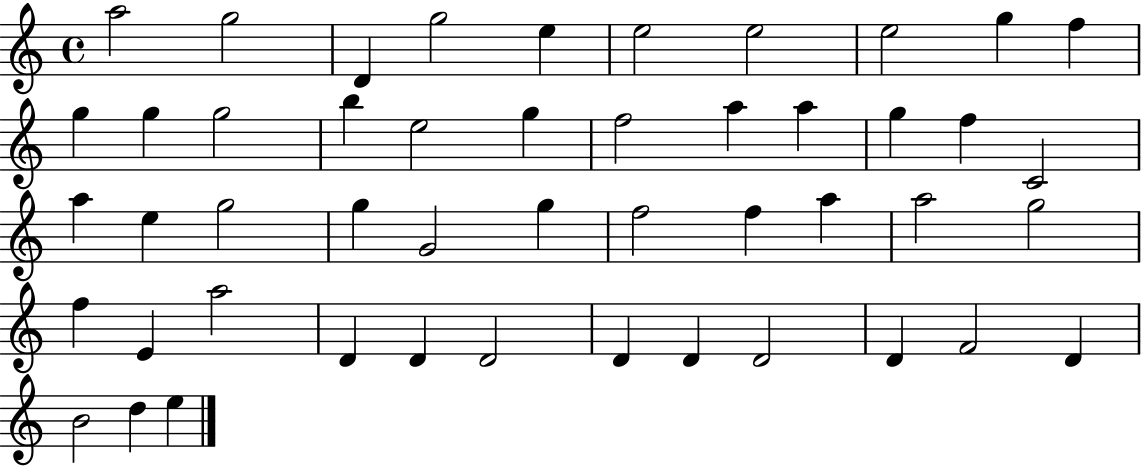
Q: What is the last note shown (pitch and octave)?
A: E5